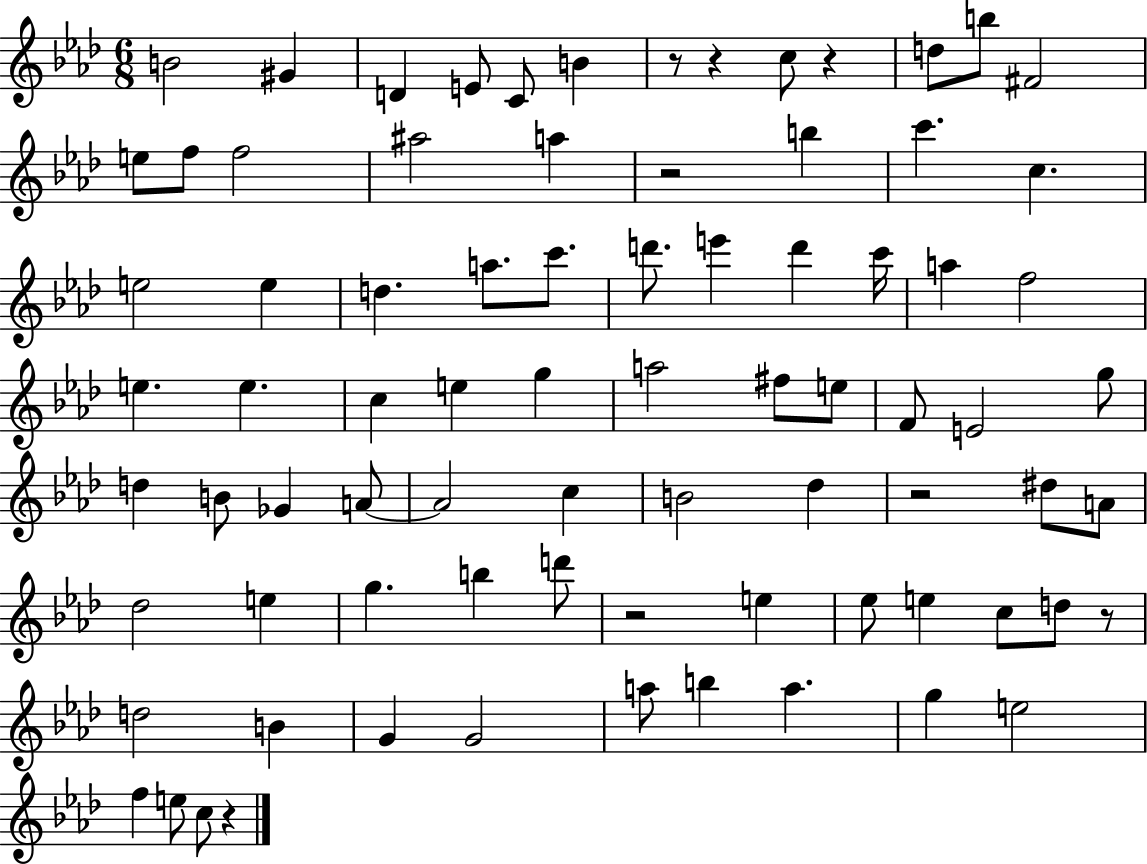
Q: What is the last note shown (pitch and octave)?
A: C5